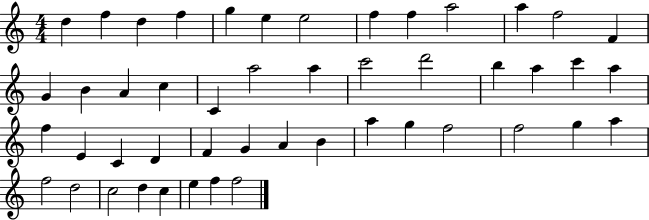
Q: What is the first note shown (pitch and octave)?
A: D5